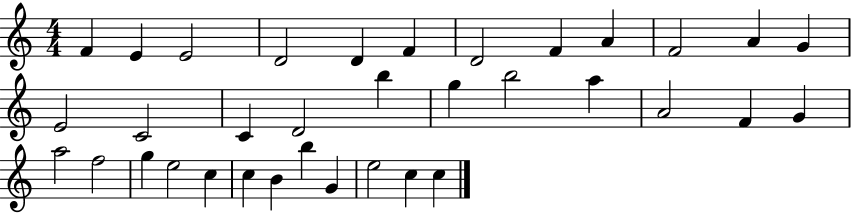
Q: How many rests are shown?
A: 0